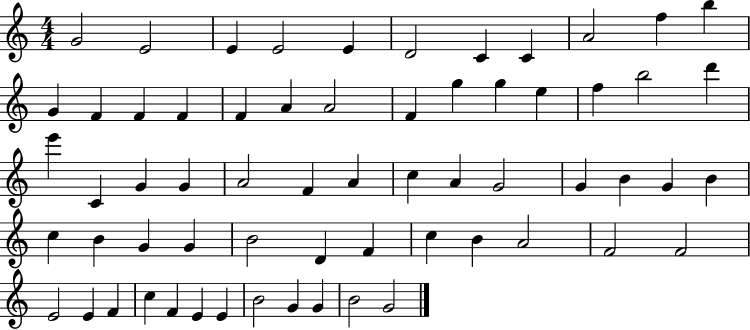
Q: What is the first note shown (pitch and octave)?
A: G4